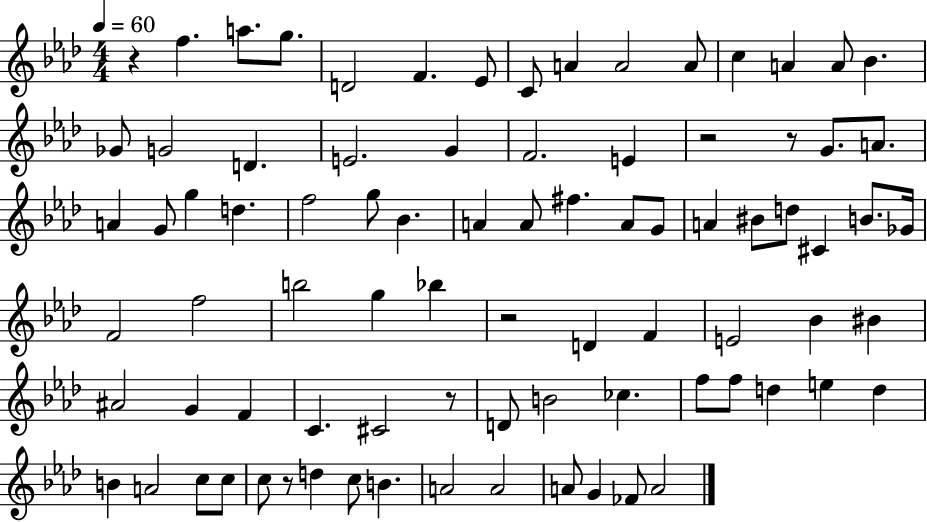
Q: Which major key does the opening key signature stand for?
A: Ab major